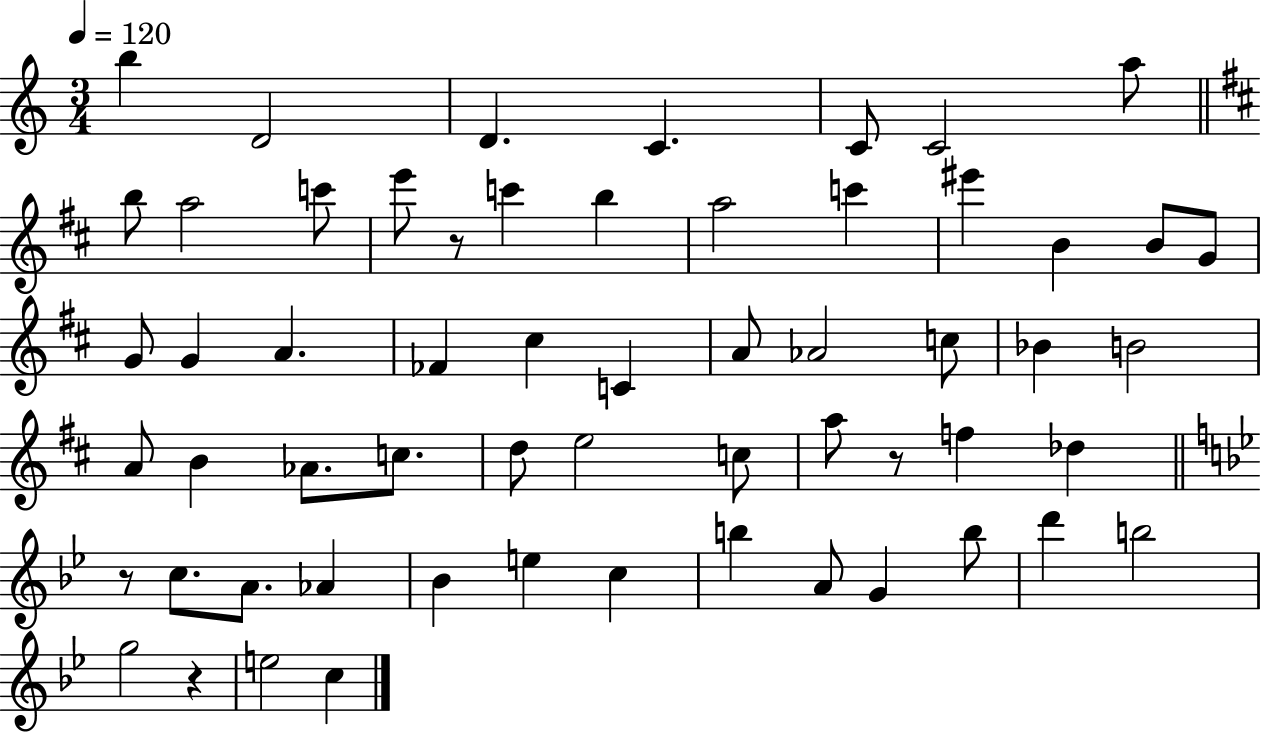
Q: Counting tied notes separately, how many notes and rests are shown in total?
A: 59